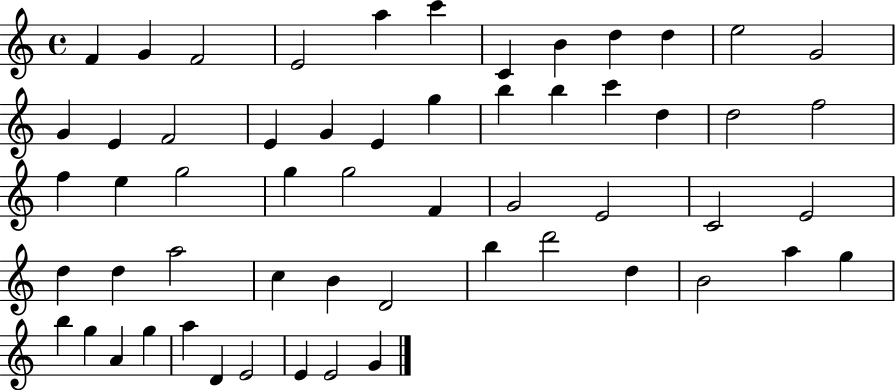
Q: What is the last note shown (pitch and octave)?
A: G4